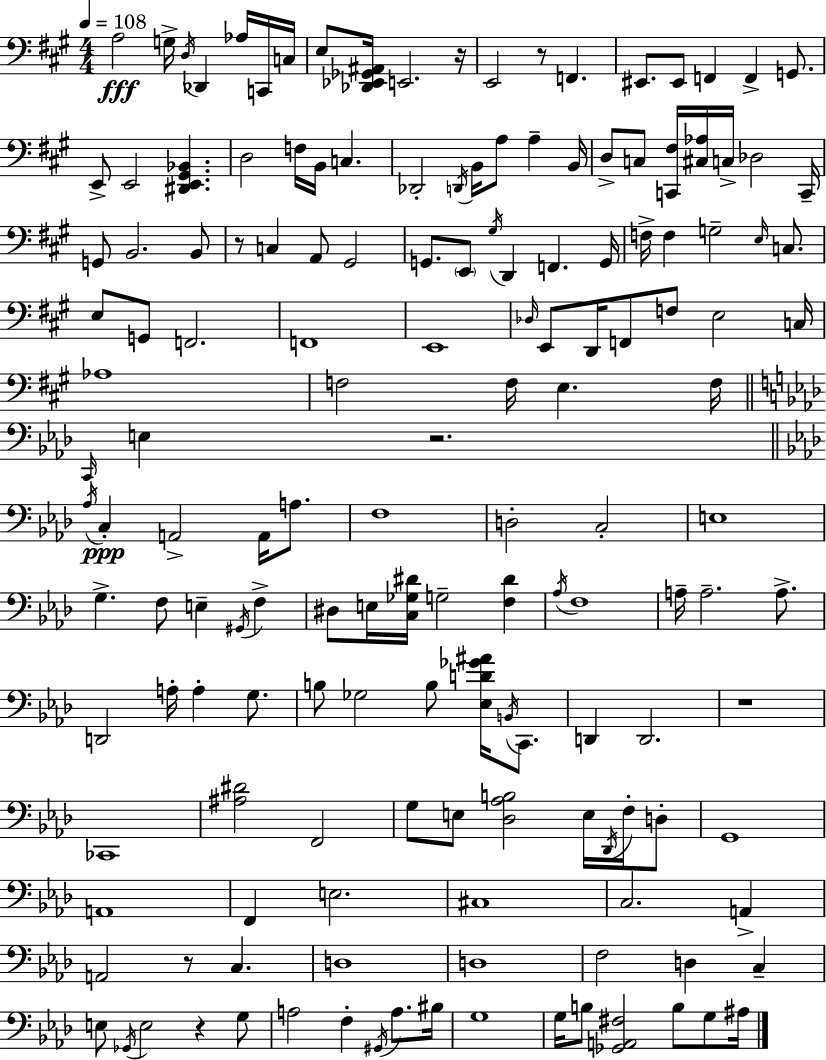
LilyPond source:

{
  \clef bass
  \numericTimeSignature
  \time 4/4
  \key a \major
  \tempo 4 = 108
  a2\fff g16-> \acciaccatura { d16 } des,4 aes16 c,16 c16 | e8 <des, ees, ges, ais,>16 e,2. r16 | e,2 r8 f,4. | eis,8. eis,8 f,4 f,4-> g,8. | \break e,8-> e,2 <dis, e, gis, bes,>4. | d2 f16 b,16 c4. | des,2-. \acciaccatura { d,16 } b,16 a8 a4-- b,16 | d8-> c8 <c, fis>16 <cis aes>16 c16-> des2 c,16-- | \break g,8 b,2. b,8 | r8 c4 a,8 gis,2 | g,8. \parenthesize e,8 \acciaccatura { gis16 } d,4 f,4. g,16 | f16-> f4 g2-- \grace { e16 } c8. | \break e8 g,8 f,2. | f,1 | e,1 | \grace { des16 } e,8 d,16 f,8 f8 e2 c16 | \break aes1 | f2 f16 e4. f16 | \bar "||" \break \key aes \major \grace { c,16 } e4 r2. | \bar "||" \break \key aes \major \acciaccatura { aes16 } c4-.\ppp a,2-> a,16 a8. | f1 | d2-. c2-. | e1 | \break g4.-> f8 e4-- \acciaccatura { gis,16 } f4-> | dis8 e16 <c ges dis'>16 g2-- <f dis'>4 | \acciaccatura { aes16 } f1 | a16-- a2.-- a8.-> | \break d,2 a16-. a4-. g8. | b8 ges2 b8 <ees d' ges' ais'>16 \acciaccatura { b,16 } c,8. | d,4 d,2. | r1 | \break ces,1 | <ais dis'>2 f,2 | g8 e8 <des aes b>2 e16 \acciaccatura { des,16 } f16-. d8-. | g,1 | \break a,1 | f,4 e2. | cis1 | c2. a,4-> | \break a,2 r8 c4. | d1 | d1 | f2 d4 c4-- | \break e8 \acciaccatura { ges,16 } e2 r4 g8 | a2 f4-. \acciaccatura { gis,16 } a8. bis16 | g1 | g16 b8 <ges, a, fis>2 b8 g8 ais16 | \break \bar "|."
}